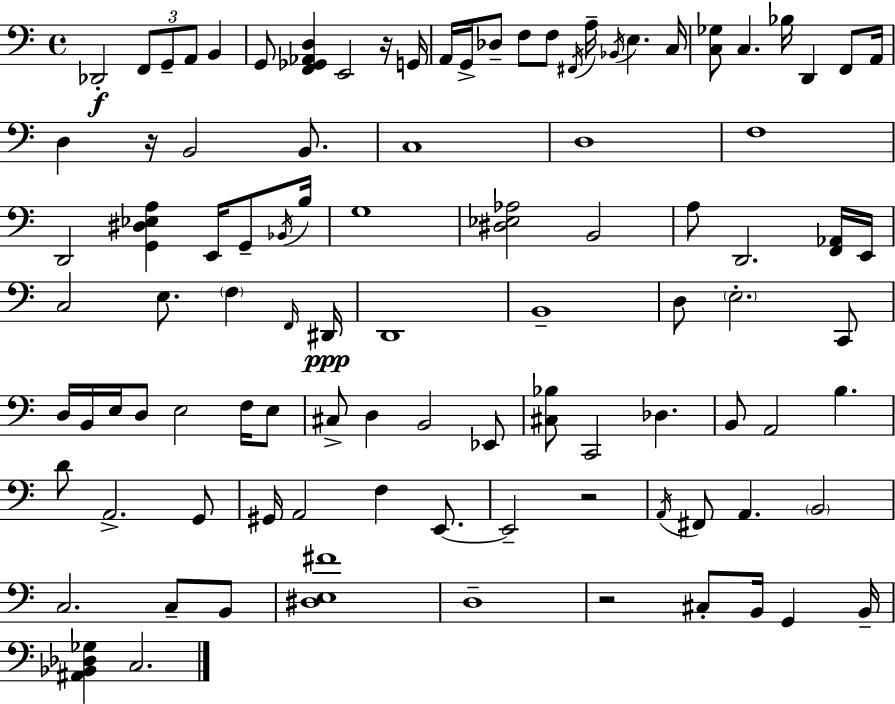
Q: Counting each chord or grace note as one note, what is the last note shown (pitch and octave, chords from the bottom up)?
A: C3